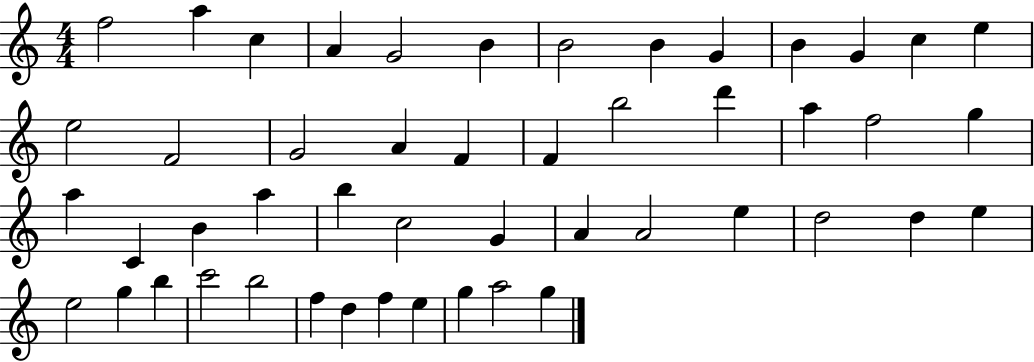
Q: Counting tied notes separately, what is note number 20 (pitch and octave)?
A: B5